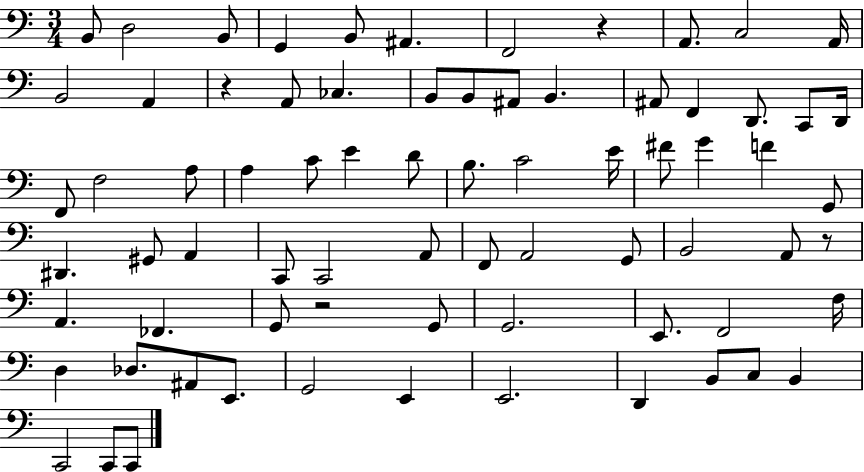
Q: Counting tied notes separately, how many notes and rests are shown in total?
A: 74